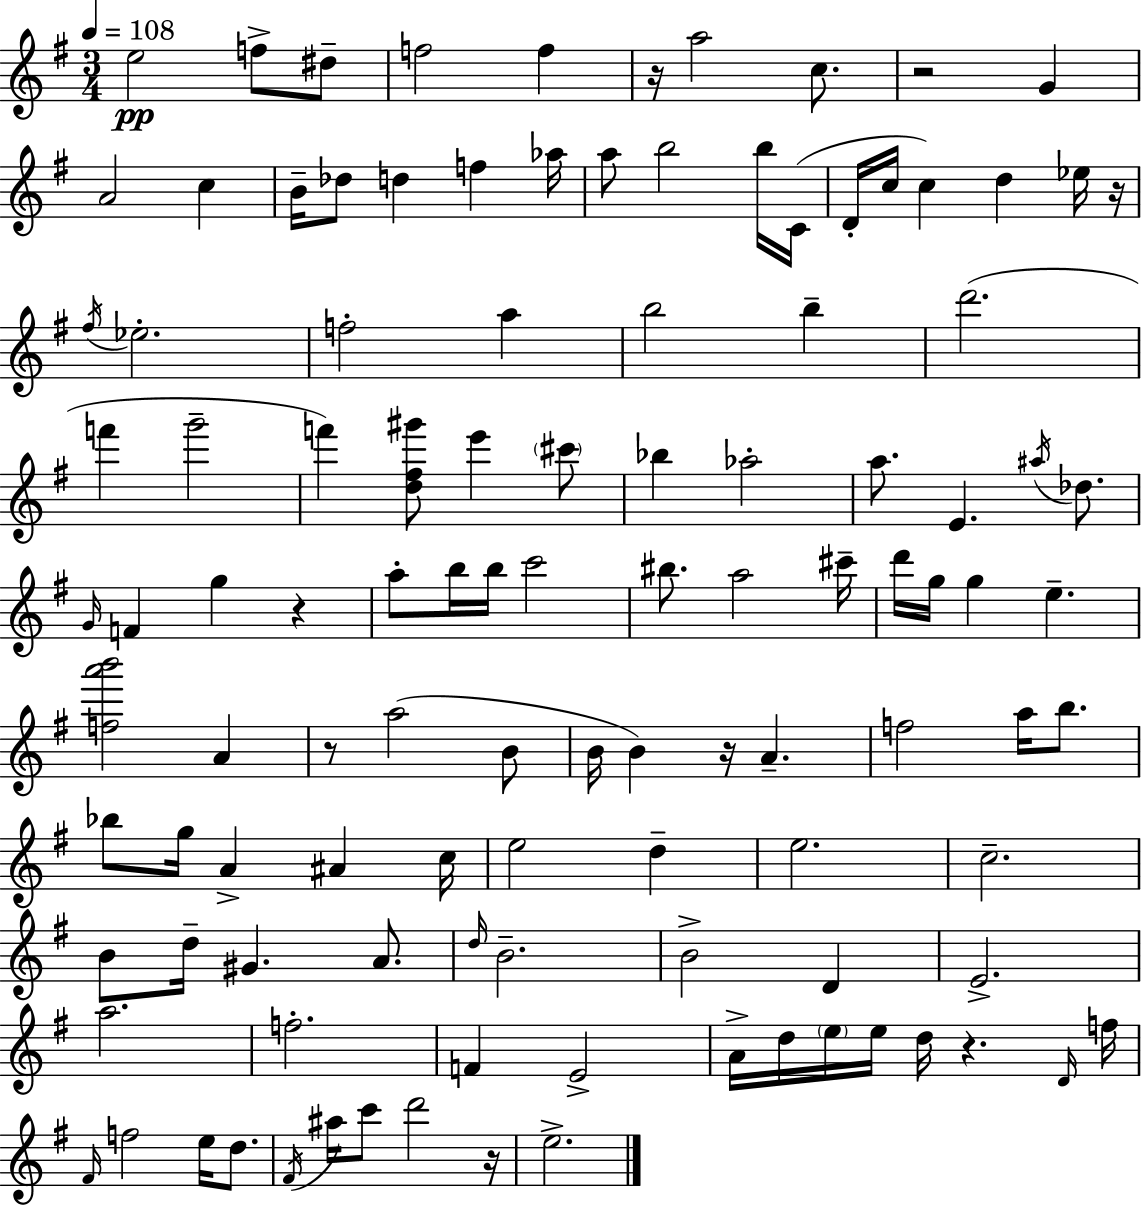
{
  \clef treble
  \numericTimeSignature
  \time 3/4
  \key g \major
  \tempo 4 = 108
  e''2\pp f''8-> dis''8-- | f''2 f''4 | r16 a''2 c''8. | r2 g'4 | \break a'2 c''4 | b'16-- des''8 d''4 f''4 aes''16 | a''8 b''2 b''16 c'16( | d'16-. c''16 c''4) d''4 ees''16 r16 | \break \acciaccatura { fis''16 } ees''2.-. | f''2-. a''4 | b''2 b''4-- | d'''2.( | \break f'''4 g'''2-- | f'''4) <d'' fis'' gis'''>8 e'''4 \parenthesize cis'''8 | bes''4 aes''2-. | a''8. e'4. \acciaccatura { ais''16 } des''8. | \break \grace { g'16 } f'4 g''4 r4 | a''8-. b''16 b''16 c'''2 | bis''8. a''2 cis'''16-- | d'''16 g''16 g''4 e''4.-- | \break <f'' a''' b'''>2 a'4 | r8 a''2( b'8 | b'16 b'4) r16 a'4.-- | f''2 a''16 b''8. | \break bes''8 g''16 a'4-> ais'4 c''16 | e''2 d''4-- | e''2. | c''2.-- | \break b'8 d''16-- gis'4. a'8. | \grace { d''16 } b'2.-- | b'2-> d'4 | e'2.-> | \break a''2. | f''2.-. | f'4 e'2-> | a'16-> d''16 \parenthesize e''16 e''16 d''16 r4. \grace { d'16 } f''16 | \break \grace { fis'16 } f''2 e''16 d''8. | \acciaccatura { fis'16 } ais''16 c'''8 d'''2 r16 | e''2.-> | \bar "|."
}